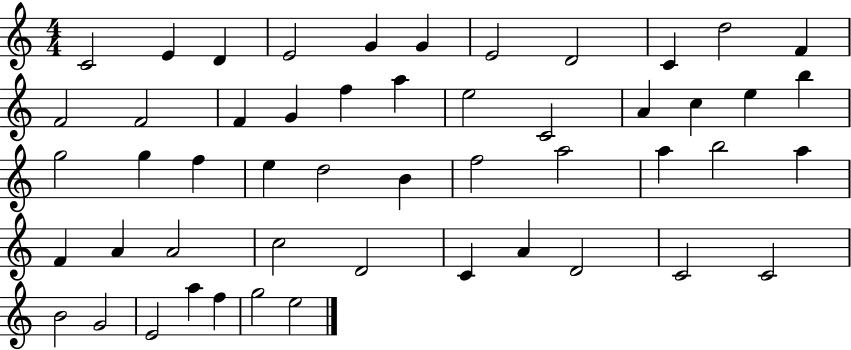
X:1
T:
M:4/4
L:1/8
K:C
C4 E2 D2 | E4 G2 G2 | E4 D4 | C2 d4 F2 |
F4 F4 | F2 G2 f2 a2 | e4 C4 | A2 c2 e2 b2 |
g4 g2 f2 | e2 d4 B2 | f4 a4 | a2 b4 a2 |
F2 A2 A4 | c4 D4 | C2 A2 D4 | C4 C4 |
B4 G4 | E4 a2 f2 | g4 e4 |]